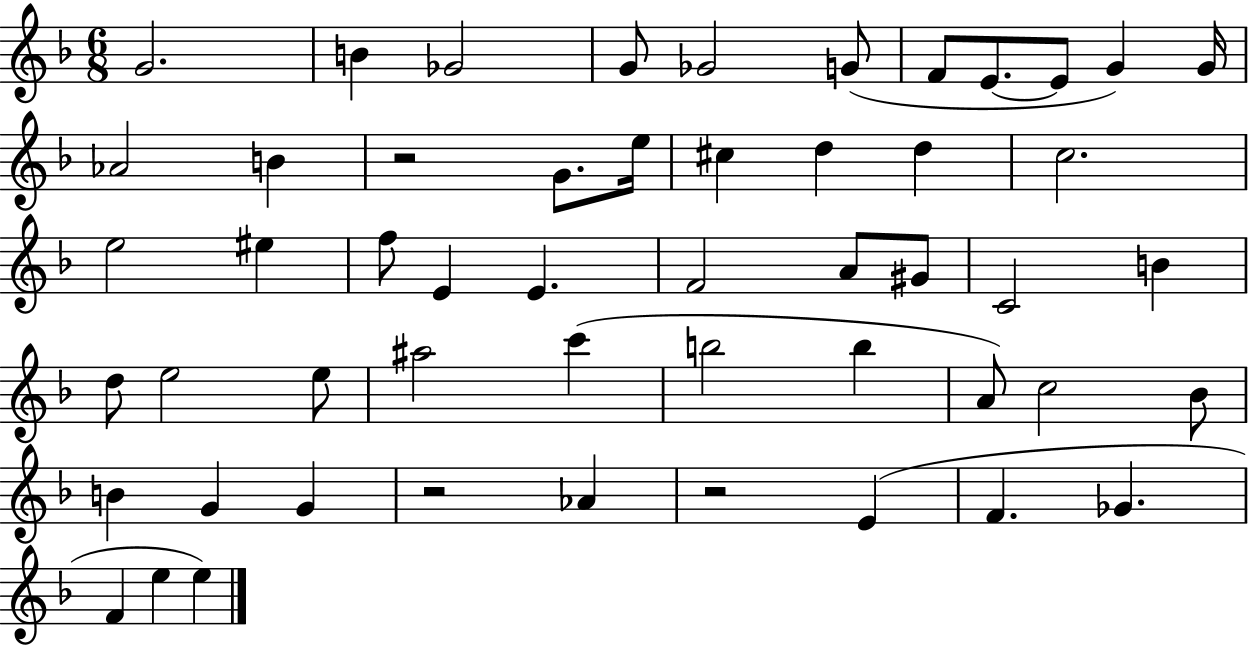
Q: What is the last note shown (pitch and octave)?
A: E5